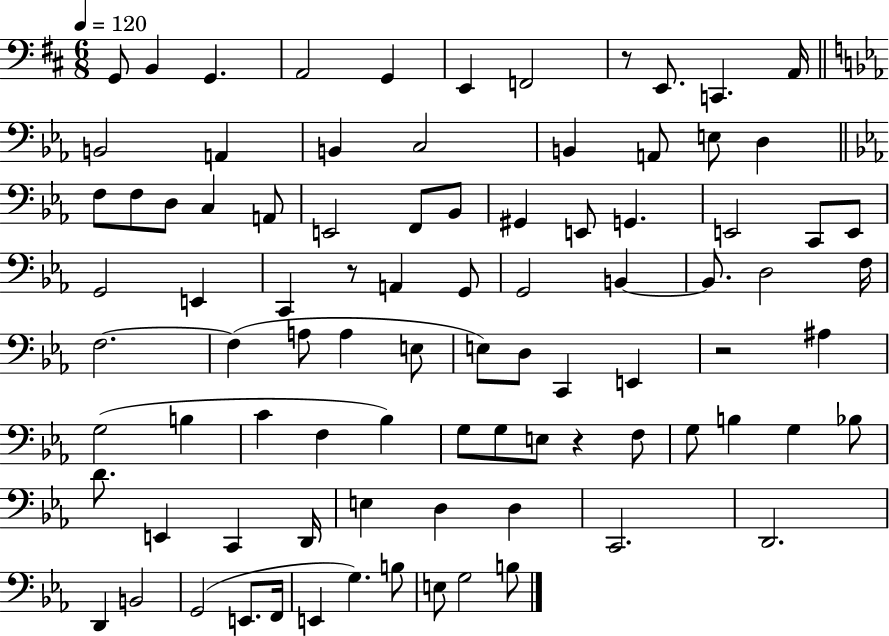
G2/e B2/q G2/q. A2/h G2/q E2/q F2/h R/e E2/e. C2/q. A2/s B2/h A2/q B2/q C3/h B2/q A2/e E3/e D3/q F3/e F3/e D3/e C3/q A2/e E2/h F2/e Bb2/e G#2/q E2/e G2/q. E2/h C2/e E2/e G2/h E2/q C2/q R/e A2/q G2/e G2/h B2/q B2/e. D3/h F3/s F3/h. F3/q A3/e A3/q E3/e E3/e D3/e C2/q E2/q R/h A#3/q G3/h B3/q C4/q F3/q Bb3/q G3/e G3/e E3/e R/q F3/e G3/e B3/q G3/q Bb3/e D4/e. E2/q C2/q D2/s E3/q D3/q D3/q C2/h. D2/h. D2/q B2/h G2/h E2/e. F2/s E2/q G3/q. B3/e E3/e G3/h B3/e